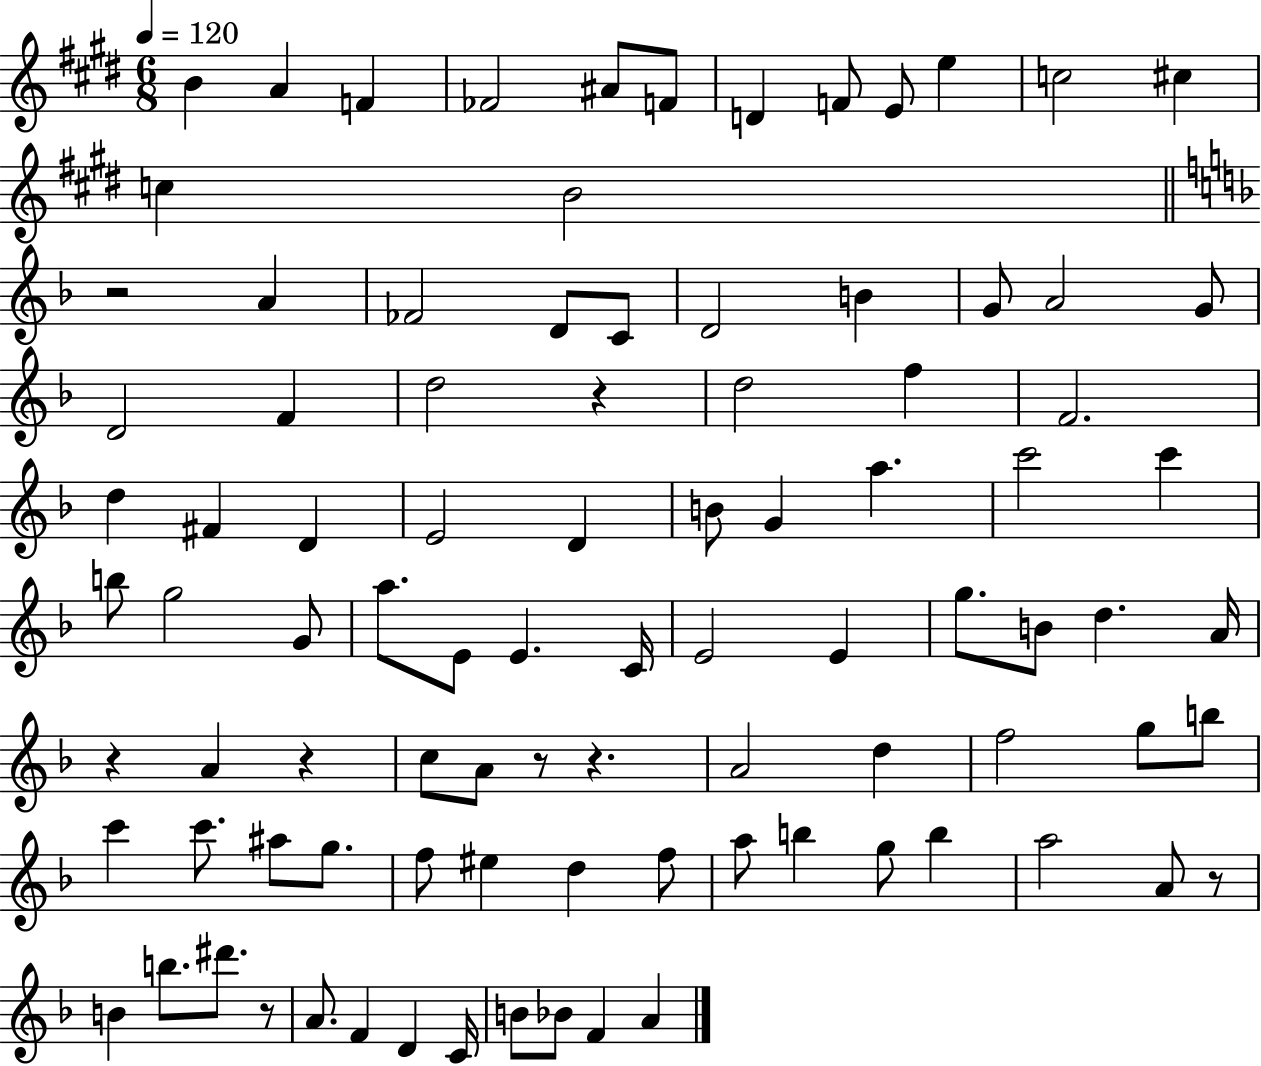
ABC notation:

X:1
T:
M:6/8
L:1/8
Q:1/4=120
K:E
B2 A2 =F2 | _F4 ^A =F | =D2 =F E e2 | =c4 ^c2 |
=c2 B4 ||
K:F
z4 A2 | _F4 D C | D4 =B2 | G A4 G |
D4 F2 | d4 z2 | d4 f2 | F6 |
d2 ^F2 D2 | E4 D2 | =B G2 a3 | c'4 c'2 |
=b g4 G | a3/2 E E3 C/2 | E4 E2 | g3/2 =B d3 A/2 |
z2 A2 z2 | c A z z3 | A4 d2 | f4 g =b |
c'2 c'3/2 ^a g3/2 | f ^e2 d2 f | a =b2 g =b2 | a4 A z |
=B2 =b3/2 ^d'3/2 z | A3/2 F2 D2 C/2 | =B _B F2 A2 |]